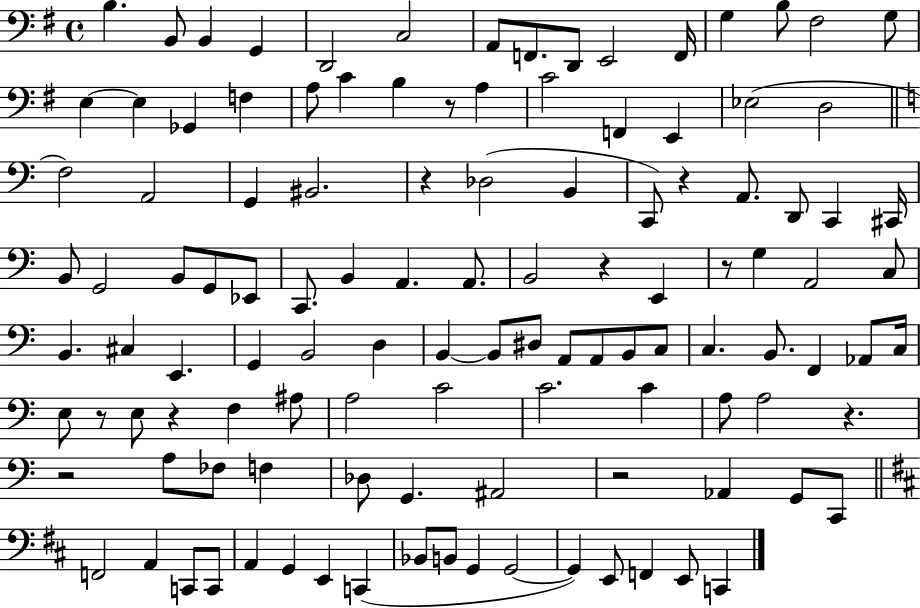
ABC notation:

X:1
T:
M:C
L:1/8
K:G clef=bass
B,3 B,, B,,2 G,,2 | D,,4 C,4 | A,, =F,,3/2 D,, E,,4 =F,,/2 | G,2 B, F,4 G, |
E,2- E,2 _G,,2 =F,2 | A, C2 B,2 z A,2 | C4 =F,,2 E,,2 | (_E,4 D,4 ||
K:C clef=bass
F,4) A,,4 | G,,2 ^B,,6 | z2 (_D,4 B,,2 | C,,) z2 A,,3/2 D,, C,,2 ^C,,/2 |
B,, G,,4 B,, G,, _E,, | C,,3/2 B,,2 A,,3 A,,3/2 | B,,4 z2 E,,2 | z G,2 A,,4 C, |
B,,3 ^C,2 E,,3 | G,,2 B,,4 D,2 | B,,2- B,, ^D, A,, A,, B,, C, | C,3 B,,3/2 F,,2 _A,, C,/2 |
E, z E, z2 F,2 ^A, | A,4 C4 | C6 C2 | A, A,4 z3 |
z4 A, _F, =F,2 | _D, G,,3 ^A,,4 | z4 _A,,2 G,, C,, ||
K:D clef=bass
=F,,4 A,,2 =C,, =C,, | A,,2 G,,2 E,,2 (=C,,2 | _B,, =B,, G,,2 G,,4- | G,,2) E,, =F,,2 E,, =C,,2 |]